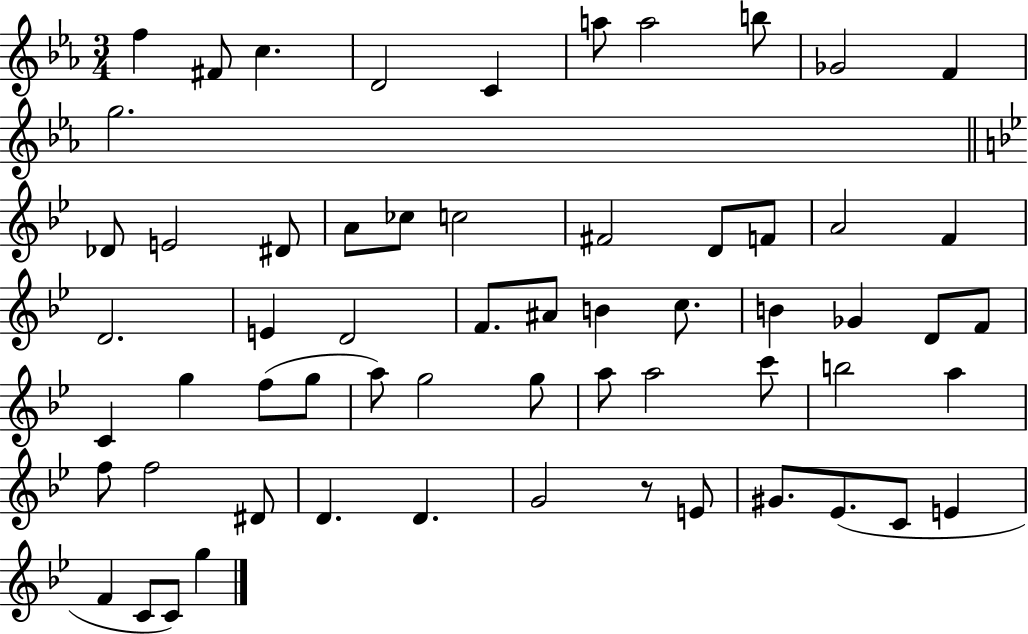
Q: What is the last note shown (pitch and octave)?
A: G5